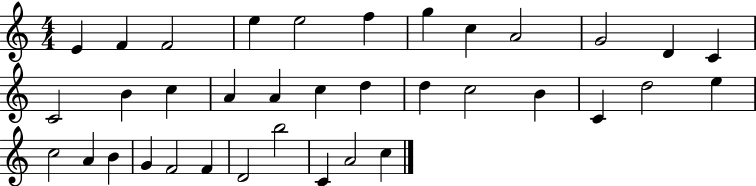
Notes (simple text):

E4/q F4/q F4/h E5/q E5/h F5/q G5/q C5/q A4/h G4/h D4/q C4/q C4/h B4/q C5/q A4/q A4/q C5/q D5/q D5/q C5/h B4/q C4/q D5/h E5/q C5/h A4/q B4/q G4/q F4/h F4/q D4/h B5/h C4/q A4/h C5/q